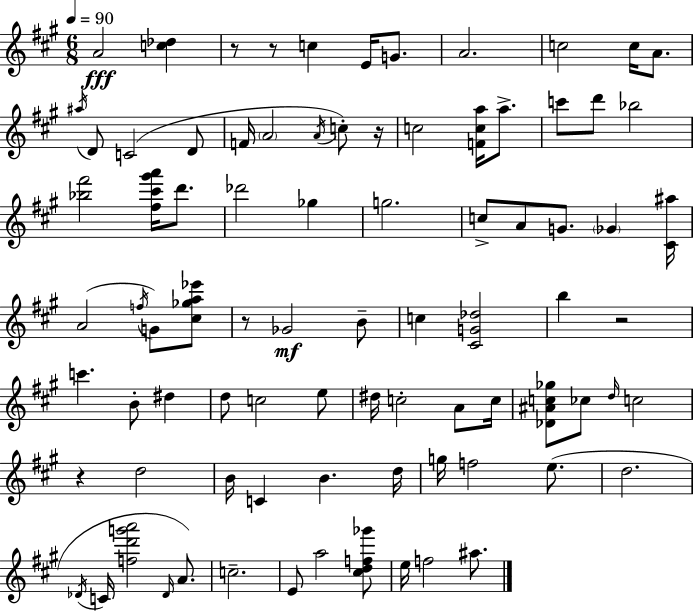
X:1
T:
M:6/8
L:1/8
Q:1/4=90
K:A
!fff!A4 [=c_d]2 | z z =c2 E/2 =G3/2 | A6 | =c4 =c/2 A3/2 |
{/^a/2} D (=C4 D | =F/2 A4 {/A/2} .=c) z/2 | =c4 [=F=ca]/2 !accent!a3/2 | =c' d' _b4 |
[_bf']4 [fc'g'a']/2 d'3/2 | _d'4 _g2 | =g6 | !accent!=c A =G3/2 _G2 [^C^a]/2 |
(A4 {/=f/2} =G) [c_ga_e'] | z !mf!_G4 !tenuto!B | =c2 [^C=G_d]4 | b2 z4 |
=c'3 .B ^d2 | d =c4 e | ^d/2 .=c4 A =c/2 | [_D^A=c_g] _c {=d/2} =c4 |
z2 d4 | B/2 =C2 B3 d/2 | =g/2 =f4 (e3/2 | d6 |
{/_D/2} =C/2 [=f=d'=g'a']4 {_D/2} A3/2) | !tenuto!=c6 | E a4 [cd=f_g'] | e/2 =f4 ^a3/2 |]